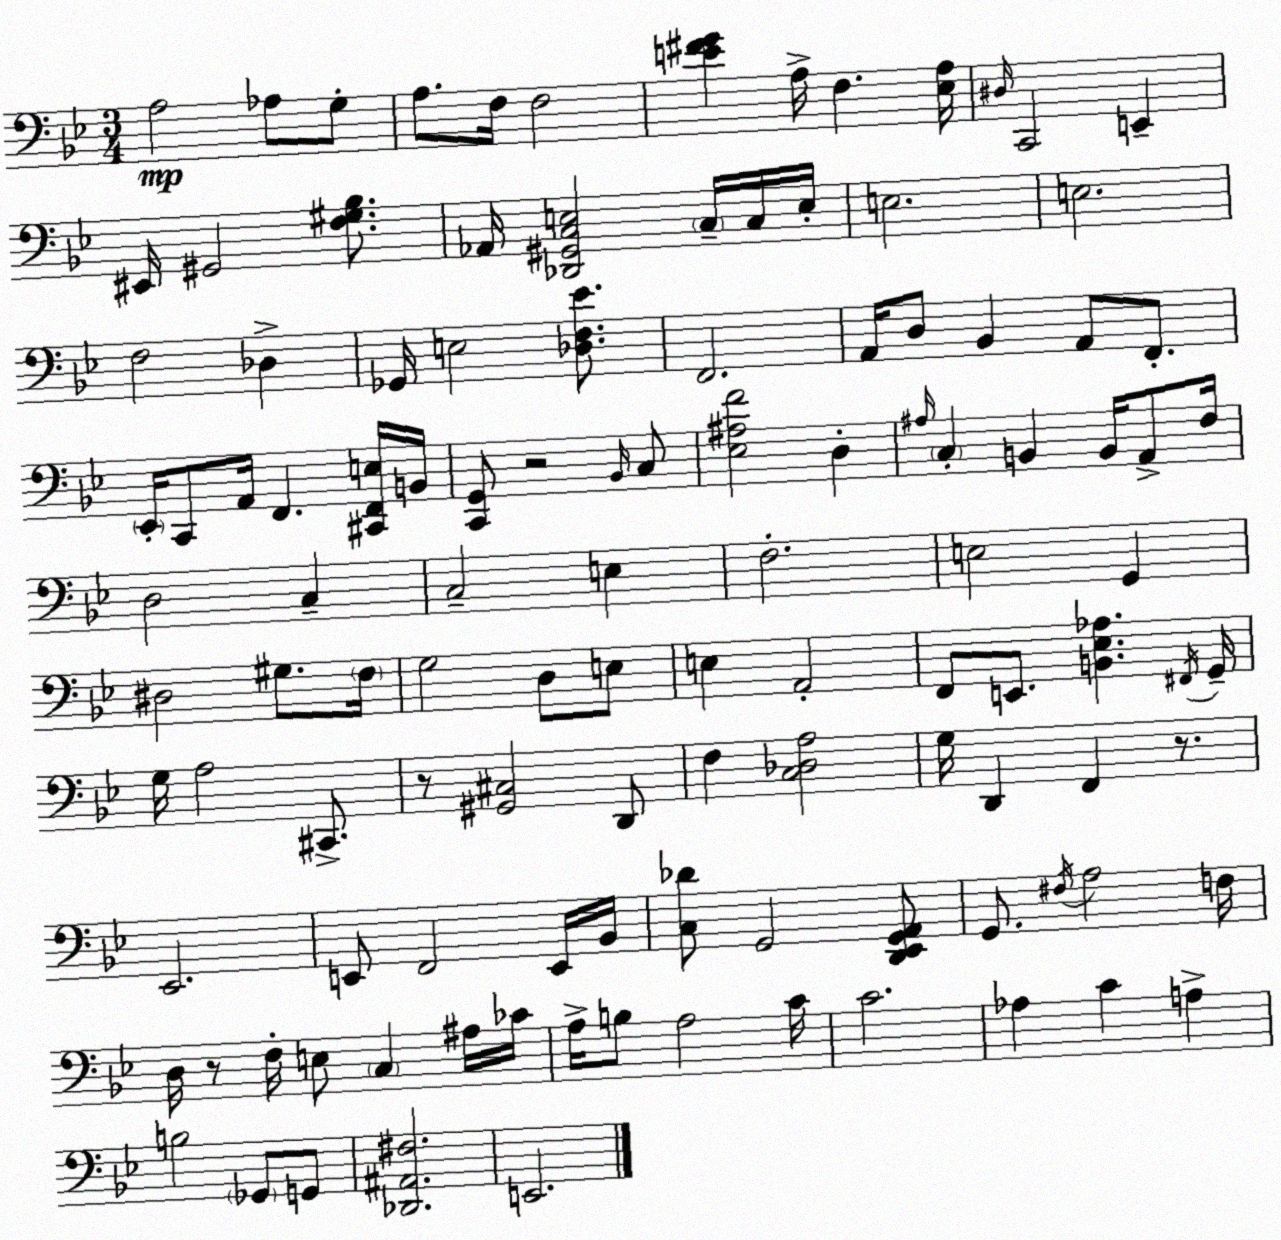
X:1
T:
M:3/4
L:1/8
K:Gm clef=bass
!mp!A,4 _A, .G, | A,3/2 F,/2 F,4 | [=E^FG]2 !accent!A,/2 =F,3 [_E,A,]/2 | {^D,/2} C,,4 !tenuto!=E,,2 |
^E,,/2 ^G,,4 [F,^G,B,]3/2 | _A,,/2 [_D,,^G,,C,=E,]4 !tenuto!C,/2 C,/2 .=E,/2 | =E,6 | =E,6 |
F,4 !accent!_D,2 | _G,,/2 =E,4 [_D,F,_E]3/2 | F,,6 | A,,/2 D, B,,2 A,, .F,,3/2 |
.E,,/2 C,, A,,/2 F,,3 [^C,,F,,=E,]/2 =B,,/2 | [C,,G,,] z4 {B,,/2} C, | [E,^A,F]4 .D,2 | {^A,/2} .C,2 =B,,2 =B,,/2 !accent!=A,, F,/2 |
D,4 !tenuto!C,2 | !tenuto!C,4 =E,2 | .F,6 | =E,4 G,,2 |
^D,4 ^G,3/2 F,/2 | G,4 D, =E, | =E,2 .A,,4 | F,, =E,,3/2 [=B,,_E,_A,]3 {/^F,,/2} !tenuto!G,,/2 |
G,/2 A,4 !accent!^C,,3/2 | z [^G,,^C,]4 D,, | F,2 [C,_D,A,]4 | G,/2 D,,2 F,,2 z3/2 |
E,,6 | =E,, F,,4 =E,,/2 B,,/2 | [C,_D] G,,4 [=D,,E,,G,,A,,] | G,,3/2 {/^F,/2} A,4 =F,/2 |
D,/2 z .F,/2 =E, C,2 ^A,/2 _C/2 | !accent!A,/2 =B, A,4 C/2 | C6 | _A,2 C2 !accent!=A,2 |
=B,4 _G,, =G,, | [_D,,^A,,^F,]6 | =E,,6 |]